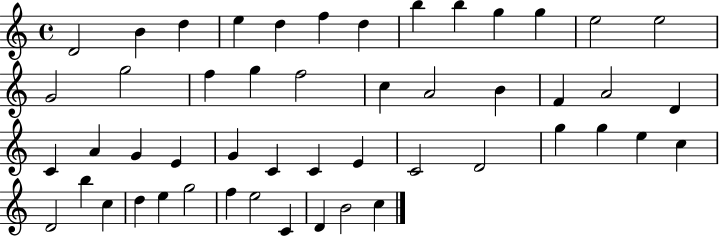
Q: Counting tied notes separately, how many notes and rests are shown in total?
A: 50